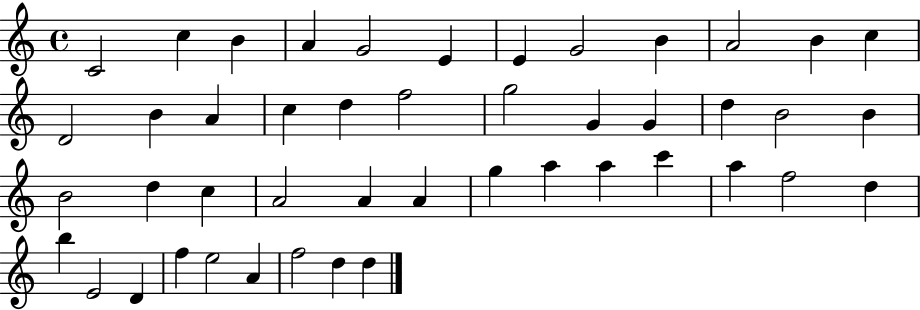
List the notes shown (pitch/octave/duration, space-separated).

C4/h C5/q B4/q A4/q G4/h E4/q E4/q G4/h B4/q A4/h B4/q C5/q D4/h B4/q A4/q C5/q D5/q F5/h G5/h G4/q G4/q D5/q B4/h B4/q B4/h D5/q C5/q A4/h A4/q A4/q G5/q A5/q A5/q C6/q A5/q F5/h D5/q B5/q E4/h D4/q F5/q E5/h A4/q F5/h D5/q D5/q